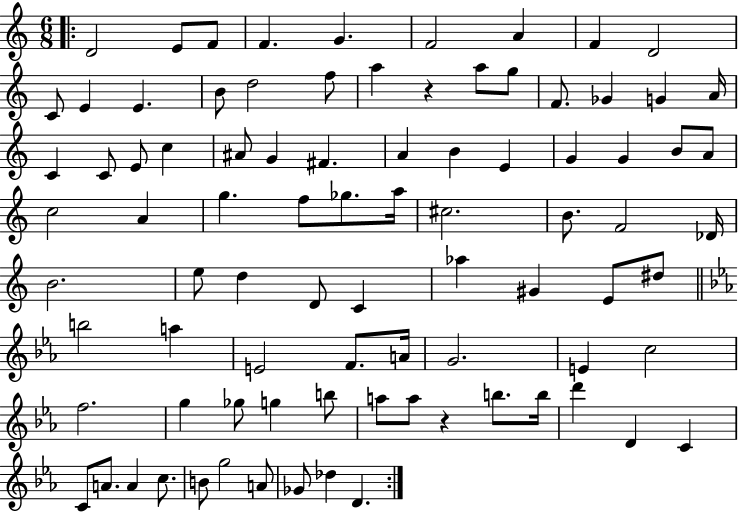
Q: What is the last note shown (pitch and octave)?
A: D4